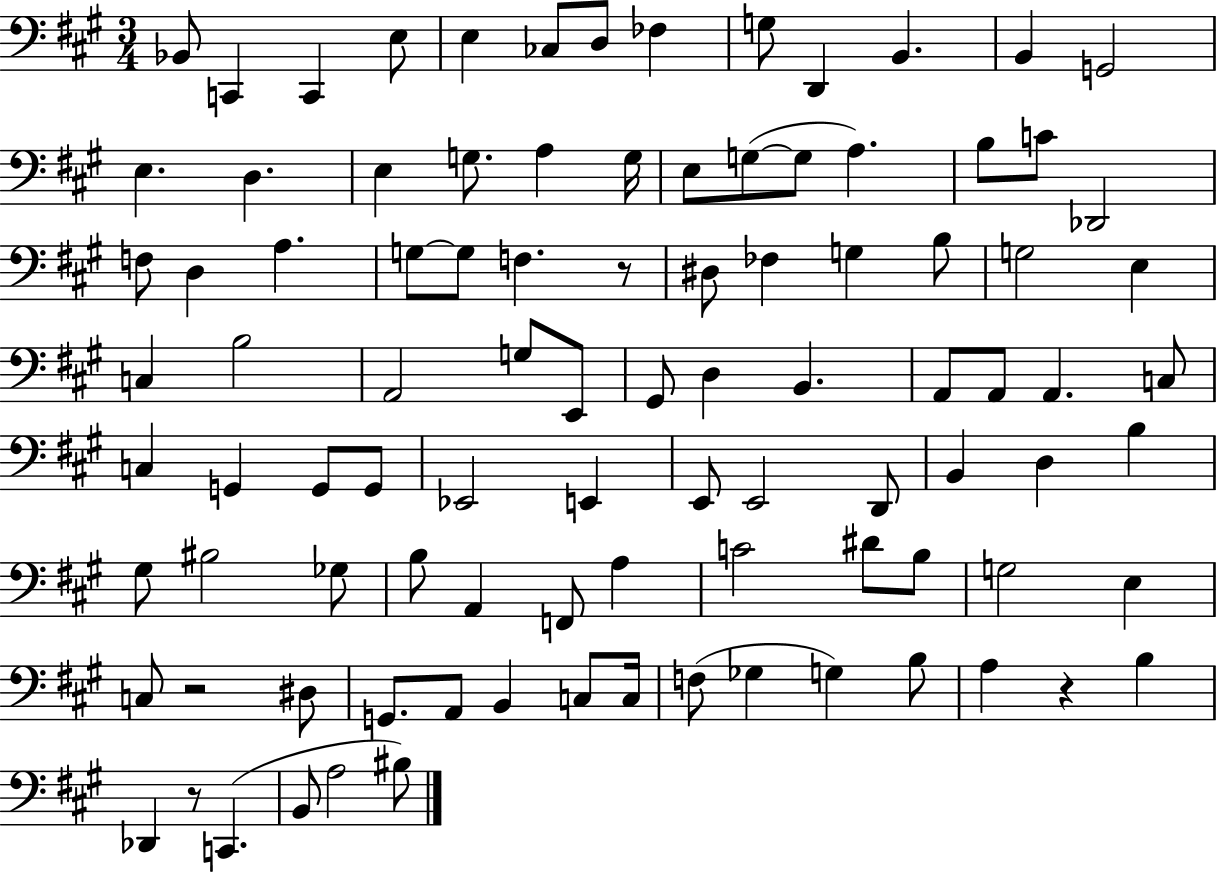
X:1
T:
M:3/4
L:1/8
K:A clef=bass
_B,, =C,,2 =C,,2 E, | E,2 _C, D, _F,2 | =G, D,,2 B,,3 | B,,2 =G,,4 |
E,3 D,3 | E,2 =G,3/2 A,2 =G,/2 | E, (=G,- =G, A,3) | B, =C _D,,4 |
=F, D,2 A,3 | =G,- =G, =F,3 z | ^D, _F,2 =G,2 B, | =G,4 E,2 |
=C,2 B,4 | A,,4 =G, E,, | G,, D,2 B,,3 | A,, A,, A,,3 =C, |
=C,2 =G,,2 =G,, =G,, | _E,,4 =E,,2 | E,, E,,4 D,, | B,,2 D,2 B,2 |
G, ^B,4 _G, | B, A,,2 =F,, A,2 | =C4 ^D B, | =G,4 E,2 |
=C, z4 ^D, | =G,,3/2 A,, B,,2 =C, =C,/2 | (=F, _G,2 =G,2) B, | A,2 z2 B,2 |
_D,,2 z (=C,,3 | B,, A,4 ^B,) |]